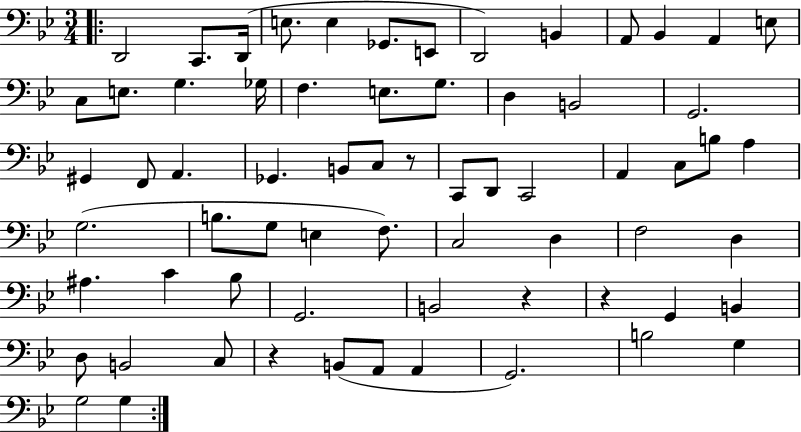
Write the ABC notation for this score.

X:1
T:
M:3/4
L:1/8
K:Bb clef=bass
|: D,,4 C,,3/2 (D,,/2 | =E,3/2 =E,2 _G,,3/2 =E,, | D,,4) =B,,2 | A,, B,,2 A,,2 =E, |
C, =E,3/2 G,3 _G,/2 | F,3 =E,3/2 G,3/2 | D,2 =B,,4 | G,,6 |
^G,,2 F,, A,,3 | _G,,3 =B,, C, z | C,, D,, C,,4 | A,,2 C, =B, A,2 |
(G,6 | =B,3/2 G, =E,2 F,3/2) | C,4 D,2 | F,4 D,2 |
^A,3 C2 B, | G,,6 | =B,,4 z2 | z2 G,,2 =B,,2 |
D, =B,,4 C, | z2 (=B,, A,, A,,2 | G,,6) | =B,4 G,2 |
G,4 G,2 :|